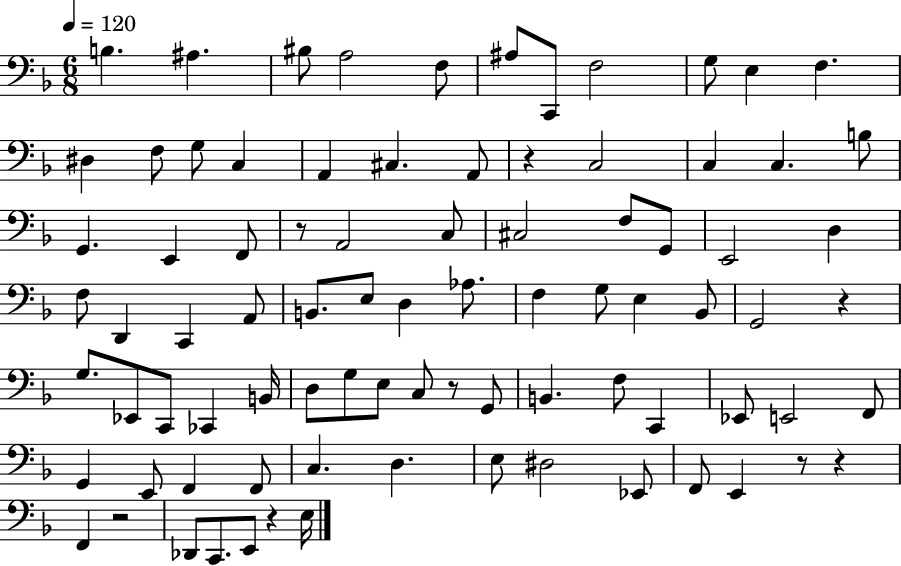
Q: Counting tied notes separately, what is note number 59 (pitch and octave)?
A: Eb2